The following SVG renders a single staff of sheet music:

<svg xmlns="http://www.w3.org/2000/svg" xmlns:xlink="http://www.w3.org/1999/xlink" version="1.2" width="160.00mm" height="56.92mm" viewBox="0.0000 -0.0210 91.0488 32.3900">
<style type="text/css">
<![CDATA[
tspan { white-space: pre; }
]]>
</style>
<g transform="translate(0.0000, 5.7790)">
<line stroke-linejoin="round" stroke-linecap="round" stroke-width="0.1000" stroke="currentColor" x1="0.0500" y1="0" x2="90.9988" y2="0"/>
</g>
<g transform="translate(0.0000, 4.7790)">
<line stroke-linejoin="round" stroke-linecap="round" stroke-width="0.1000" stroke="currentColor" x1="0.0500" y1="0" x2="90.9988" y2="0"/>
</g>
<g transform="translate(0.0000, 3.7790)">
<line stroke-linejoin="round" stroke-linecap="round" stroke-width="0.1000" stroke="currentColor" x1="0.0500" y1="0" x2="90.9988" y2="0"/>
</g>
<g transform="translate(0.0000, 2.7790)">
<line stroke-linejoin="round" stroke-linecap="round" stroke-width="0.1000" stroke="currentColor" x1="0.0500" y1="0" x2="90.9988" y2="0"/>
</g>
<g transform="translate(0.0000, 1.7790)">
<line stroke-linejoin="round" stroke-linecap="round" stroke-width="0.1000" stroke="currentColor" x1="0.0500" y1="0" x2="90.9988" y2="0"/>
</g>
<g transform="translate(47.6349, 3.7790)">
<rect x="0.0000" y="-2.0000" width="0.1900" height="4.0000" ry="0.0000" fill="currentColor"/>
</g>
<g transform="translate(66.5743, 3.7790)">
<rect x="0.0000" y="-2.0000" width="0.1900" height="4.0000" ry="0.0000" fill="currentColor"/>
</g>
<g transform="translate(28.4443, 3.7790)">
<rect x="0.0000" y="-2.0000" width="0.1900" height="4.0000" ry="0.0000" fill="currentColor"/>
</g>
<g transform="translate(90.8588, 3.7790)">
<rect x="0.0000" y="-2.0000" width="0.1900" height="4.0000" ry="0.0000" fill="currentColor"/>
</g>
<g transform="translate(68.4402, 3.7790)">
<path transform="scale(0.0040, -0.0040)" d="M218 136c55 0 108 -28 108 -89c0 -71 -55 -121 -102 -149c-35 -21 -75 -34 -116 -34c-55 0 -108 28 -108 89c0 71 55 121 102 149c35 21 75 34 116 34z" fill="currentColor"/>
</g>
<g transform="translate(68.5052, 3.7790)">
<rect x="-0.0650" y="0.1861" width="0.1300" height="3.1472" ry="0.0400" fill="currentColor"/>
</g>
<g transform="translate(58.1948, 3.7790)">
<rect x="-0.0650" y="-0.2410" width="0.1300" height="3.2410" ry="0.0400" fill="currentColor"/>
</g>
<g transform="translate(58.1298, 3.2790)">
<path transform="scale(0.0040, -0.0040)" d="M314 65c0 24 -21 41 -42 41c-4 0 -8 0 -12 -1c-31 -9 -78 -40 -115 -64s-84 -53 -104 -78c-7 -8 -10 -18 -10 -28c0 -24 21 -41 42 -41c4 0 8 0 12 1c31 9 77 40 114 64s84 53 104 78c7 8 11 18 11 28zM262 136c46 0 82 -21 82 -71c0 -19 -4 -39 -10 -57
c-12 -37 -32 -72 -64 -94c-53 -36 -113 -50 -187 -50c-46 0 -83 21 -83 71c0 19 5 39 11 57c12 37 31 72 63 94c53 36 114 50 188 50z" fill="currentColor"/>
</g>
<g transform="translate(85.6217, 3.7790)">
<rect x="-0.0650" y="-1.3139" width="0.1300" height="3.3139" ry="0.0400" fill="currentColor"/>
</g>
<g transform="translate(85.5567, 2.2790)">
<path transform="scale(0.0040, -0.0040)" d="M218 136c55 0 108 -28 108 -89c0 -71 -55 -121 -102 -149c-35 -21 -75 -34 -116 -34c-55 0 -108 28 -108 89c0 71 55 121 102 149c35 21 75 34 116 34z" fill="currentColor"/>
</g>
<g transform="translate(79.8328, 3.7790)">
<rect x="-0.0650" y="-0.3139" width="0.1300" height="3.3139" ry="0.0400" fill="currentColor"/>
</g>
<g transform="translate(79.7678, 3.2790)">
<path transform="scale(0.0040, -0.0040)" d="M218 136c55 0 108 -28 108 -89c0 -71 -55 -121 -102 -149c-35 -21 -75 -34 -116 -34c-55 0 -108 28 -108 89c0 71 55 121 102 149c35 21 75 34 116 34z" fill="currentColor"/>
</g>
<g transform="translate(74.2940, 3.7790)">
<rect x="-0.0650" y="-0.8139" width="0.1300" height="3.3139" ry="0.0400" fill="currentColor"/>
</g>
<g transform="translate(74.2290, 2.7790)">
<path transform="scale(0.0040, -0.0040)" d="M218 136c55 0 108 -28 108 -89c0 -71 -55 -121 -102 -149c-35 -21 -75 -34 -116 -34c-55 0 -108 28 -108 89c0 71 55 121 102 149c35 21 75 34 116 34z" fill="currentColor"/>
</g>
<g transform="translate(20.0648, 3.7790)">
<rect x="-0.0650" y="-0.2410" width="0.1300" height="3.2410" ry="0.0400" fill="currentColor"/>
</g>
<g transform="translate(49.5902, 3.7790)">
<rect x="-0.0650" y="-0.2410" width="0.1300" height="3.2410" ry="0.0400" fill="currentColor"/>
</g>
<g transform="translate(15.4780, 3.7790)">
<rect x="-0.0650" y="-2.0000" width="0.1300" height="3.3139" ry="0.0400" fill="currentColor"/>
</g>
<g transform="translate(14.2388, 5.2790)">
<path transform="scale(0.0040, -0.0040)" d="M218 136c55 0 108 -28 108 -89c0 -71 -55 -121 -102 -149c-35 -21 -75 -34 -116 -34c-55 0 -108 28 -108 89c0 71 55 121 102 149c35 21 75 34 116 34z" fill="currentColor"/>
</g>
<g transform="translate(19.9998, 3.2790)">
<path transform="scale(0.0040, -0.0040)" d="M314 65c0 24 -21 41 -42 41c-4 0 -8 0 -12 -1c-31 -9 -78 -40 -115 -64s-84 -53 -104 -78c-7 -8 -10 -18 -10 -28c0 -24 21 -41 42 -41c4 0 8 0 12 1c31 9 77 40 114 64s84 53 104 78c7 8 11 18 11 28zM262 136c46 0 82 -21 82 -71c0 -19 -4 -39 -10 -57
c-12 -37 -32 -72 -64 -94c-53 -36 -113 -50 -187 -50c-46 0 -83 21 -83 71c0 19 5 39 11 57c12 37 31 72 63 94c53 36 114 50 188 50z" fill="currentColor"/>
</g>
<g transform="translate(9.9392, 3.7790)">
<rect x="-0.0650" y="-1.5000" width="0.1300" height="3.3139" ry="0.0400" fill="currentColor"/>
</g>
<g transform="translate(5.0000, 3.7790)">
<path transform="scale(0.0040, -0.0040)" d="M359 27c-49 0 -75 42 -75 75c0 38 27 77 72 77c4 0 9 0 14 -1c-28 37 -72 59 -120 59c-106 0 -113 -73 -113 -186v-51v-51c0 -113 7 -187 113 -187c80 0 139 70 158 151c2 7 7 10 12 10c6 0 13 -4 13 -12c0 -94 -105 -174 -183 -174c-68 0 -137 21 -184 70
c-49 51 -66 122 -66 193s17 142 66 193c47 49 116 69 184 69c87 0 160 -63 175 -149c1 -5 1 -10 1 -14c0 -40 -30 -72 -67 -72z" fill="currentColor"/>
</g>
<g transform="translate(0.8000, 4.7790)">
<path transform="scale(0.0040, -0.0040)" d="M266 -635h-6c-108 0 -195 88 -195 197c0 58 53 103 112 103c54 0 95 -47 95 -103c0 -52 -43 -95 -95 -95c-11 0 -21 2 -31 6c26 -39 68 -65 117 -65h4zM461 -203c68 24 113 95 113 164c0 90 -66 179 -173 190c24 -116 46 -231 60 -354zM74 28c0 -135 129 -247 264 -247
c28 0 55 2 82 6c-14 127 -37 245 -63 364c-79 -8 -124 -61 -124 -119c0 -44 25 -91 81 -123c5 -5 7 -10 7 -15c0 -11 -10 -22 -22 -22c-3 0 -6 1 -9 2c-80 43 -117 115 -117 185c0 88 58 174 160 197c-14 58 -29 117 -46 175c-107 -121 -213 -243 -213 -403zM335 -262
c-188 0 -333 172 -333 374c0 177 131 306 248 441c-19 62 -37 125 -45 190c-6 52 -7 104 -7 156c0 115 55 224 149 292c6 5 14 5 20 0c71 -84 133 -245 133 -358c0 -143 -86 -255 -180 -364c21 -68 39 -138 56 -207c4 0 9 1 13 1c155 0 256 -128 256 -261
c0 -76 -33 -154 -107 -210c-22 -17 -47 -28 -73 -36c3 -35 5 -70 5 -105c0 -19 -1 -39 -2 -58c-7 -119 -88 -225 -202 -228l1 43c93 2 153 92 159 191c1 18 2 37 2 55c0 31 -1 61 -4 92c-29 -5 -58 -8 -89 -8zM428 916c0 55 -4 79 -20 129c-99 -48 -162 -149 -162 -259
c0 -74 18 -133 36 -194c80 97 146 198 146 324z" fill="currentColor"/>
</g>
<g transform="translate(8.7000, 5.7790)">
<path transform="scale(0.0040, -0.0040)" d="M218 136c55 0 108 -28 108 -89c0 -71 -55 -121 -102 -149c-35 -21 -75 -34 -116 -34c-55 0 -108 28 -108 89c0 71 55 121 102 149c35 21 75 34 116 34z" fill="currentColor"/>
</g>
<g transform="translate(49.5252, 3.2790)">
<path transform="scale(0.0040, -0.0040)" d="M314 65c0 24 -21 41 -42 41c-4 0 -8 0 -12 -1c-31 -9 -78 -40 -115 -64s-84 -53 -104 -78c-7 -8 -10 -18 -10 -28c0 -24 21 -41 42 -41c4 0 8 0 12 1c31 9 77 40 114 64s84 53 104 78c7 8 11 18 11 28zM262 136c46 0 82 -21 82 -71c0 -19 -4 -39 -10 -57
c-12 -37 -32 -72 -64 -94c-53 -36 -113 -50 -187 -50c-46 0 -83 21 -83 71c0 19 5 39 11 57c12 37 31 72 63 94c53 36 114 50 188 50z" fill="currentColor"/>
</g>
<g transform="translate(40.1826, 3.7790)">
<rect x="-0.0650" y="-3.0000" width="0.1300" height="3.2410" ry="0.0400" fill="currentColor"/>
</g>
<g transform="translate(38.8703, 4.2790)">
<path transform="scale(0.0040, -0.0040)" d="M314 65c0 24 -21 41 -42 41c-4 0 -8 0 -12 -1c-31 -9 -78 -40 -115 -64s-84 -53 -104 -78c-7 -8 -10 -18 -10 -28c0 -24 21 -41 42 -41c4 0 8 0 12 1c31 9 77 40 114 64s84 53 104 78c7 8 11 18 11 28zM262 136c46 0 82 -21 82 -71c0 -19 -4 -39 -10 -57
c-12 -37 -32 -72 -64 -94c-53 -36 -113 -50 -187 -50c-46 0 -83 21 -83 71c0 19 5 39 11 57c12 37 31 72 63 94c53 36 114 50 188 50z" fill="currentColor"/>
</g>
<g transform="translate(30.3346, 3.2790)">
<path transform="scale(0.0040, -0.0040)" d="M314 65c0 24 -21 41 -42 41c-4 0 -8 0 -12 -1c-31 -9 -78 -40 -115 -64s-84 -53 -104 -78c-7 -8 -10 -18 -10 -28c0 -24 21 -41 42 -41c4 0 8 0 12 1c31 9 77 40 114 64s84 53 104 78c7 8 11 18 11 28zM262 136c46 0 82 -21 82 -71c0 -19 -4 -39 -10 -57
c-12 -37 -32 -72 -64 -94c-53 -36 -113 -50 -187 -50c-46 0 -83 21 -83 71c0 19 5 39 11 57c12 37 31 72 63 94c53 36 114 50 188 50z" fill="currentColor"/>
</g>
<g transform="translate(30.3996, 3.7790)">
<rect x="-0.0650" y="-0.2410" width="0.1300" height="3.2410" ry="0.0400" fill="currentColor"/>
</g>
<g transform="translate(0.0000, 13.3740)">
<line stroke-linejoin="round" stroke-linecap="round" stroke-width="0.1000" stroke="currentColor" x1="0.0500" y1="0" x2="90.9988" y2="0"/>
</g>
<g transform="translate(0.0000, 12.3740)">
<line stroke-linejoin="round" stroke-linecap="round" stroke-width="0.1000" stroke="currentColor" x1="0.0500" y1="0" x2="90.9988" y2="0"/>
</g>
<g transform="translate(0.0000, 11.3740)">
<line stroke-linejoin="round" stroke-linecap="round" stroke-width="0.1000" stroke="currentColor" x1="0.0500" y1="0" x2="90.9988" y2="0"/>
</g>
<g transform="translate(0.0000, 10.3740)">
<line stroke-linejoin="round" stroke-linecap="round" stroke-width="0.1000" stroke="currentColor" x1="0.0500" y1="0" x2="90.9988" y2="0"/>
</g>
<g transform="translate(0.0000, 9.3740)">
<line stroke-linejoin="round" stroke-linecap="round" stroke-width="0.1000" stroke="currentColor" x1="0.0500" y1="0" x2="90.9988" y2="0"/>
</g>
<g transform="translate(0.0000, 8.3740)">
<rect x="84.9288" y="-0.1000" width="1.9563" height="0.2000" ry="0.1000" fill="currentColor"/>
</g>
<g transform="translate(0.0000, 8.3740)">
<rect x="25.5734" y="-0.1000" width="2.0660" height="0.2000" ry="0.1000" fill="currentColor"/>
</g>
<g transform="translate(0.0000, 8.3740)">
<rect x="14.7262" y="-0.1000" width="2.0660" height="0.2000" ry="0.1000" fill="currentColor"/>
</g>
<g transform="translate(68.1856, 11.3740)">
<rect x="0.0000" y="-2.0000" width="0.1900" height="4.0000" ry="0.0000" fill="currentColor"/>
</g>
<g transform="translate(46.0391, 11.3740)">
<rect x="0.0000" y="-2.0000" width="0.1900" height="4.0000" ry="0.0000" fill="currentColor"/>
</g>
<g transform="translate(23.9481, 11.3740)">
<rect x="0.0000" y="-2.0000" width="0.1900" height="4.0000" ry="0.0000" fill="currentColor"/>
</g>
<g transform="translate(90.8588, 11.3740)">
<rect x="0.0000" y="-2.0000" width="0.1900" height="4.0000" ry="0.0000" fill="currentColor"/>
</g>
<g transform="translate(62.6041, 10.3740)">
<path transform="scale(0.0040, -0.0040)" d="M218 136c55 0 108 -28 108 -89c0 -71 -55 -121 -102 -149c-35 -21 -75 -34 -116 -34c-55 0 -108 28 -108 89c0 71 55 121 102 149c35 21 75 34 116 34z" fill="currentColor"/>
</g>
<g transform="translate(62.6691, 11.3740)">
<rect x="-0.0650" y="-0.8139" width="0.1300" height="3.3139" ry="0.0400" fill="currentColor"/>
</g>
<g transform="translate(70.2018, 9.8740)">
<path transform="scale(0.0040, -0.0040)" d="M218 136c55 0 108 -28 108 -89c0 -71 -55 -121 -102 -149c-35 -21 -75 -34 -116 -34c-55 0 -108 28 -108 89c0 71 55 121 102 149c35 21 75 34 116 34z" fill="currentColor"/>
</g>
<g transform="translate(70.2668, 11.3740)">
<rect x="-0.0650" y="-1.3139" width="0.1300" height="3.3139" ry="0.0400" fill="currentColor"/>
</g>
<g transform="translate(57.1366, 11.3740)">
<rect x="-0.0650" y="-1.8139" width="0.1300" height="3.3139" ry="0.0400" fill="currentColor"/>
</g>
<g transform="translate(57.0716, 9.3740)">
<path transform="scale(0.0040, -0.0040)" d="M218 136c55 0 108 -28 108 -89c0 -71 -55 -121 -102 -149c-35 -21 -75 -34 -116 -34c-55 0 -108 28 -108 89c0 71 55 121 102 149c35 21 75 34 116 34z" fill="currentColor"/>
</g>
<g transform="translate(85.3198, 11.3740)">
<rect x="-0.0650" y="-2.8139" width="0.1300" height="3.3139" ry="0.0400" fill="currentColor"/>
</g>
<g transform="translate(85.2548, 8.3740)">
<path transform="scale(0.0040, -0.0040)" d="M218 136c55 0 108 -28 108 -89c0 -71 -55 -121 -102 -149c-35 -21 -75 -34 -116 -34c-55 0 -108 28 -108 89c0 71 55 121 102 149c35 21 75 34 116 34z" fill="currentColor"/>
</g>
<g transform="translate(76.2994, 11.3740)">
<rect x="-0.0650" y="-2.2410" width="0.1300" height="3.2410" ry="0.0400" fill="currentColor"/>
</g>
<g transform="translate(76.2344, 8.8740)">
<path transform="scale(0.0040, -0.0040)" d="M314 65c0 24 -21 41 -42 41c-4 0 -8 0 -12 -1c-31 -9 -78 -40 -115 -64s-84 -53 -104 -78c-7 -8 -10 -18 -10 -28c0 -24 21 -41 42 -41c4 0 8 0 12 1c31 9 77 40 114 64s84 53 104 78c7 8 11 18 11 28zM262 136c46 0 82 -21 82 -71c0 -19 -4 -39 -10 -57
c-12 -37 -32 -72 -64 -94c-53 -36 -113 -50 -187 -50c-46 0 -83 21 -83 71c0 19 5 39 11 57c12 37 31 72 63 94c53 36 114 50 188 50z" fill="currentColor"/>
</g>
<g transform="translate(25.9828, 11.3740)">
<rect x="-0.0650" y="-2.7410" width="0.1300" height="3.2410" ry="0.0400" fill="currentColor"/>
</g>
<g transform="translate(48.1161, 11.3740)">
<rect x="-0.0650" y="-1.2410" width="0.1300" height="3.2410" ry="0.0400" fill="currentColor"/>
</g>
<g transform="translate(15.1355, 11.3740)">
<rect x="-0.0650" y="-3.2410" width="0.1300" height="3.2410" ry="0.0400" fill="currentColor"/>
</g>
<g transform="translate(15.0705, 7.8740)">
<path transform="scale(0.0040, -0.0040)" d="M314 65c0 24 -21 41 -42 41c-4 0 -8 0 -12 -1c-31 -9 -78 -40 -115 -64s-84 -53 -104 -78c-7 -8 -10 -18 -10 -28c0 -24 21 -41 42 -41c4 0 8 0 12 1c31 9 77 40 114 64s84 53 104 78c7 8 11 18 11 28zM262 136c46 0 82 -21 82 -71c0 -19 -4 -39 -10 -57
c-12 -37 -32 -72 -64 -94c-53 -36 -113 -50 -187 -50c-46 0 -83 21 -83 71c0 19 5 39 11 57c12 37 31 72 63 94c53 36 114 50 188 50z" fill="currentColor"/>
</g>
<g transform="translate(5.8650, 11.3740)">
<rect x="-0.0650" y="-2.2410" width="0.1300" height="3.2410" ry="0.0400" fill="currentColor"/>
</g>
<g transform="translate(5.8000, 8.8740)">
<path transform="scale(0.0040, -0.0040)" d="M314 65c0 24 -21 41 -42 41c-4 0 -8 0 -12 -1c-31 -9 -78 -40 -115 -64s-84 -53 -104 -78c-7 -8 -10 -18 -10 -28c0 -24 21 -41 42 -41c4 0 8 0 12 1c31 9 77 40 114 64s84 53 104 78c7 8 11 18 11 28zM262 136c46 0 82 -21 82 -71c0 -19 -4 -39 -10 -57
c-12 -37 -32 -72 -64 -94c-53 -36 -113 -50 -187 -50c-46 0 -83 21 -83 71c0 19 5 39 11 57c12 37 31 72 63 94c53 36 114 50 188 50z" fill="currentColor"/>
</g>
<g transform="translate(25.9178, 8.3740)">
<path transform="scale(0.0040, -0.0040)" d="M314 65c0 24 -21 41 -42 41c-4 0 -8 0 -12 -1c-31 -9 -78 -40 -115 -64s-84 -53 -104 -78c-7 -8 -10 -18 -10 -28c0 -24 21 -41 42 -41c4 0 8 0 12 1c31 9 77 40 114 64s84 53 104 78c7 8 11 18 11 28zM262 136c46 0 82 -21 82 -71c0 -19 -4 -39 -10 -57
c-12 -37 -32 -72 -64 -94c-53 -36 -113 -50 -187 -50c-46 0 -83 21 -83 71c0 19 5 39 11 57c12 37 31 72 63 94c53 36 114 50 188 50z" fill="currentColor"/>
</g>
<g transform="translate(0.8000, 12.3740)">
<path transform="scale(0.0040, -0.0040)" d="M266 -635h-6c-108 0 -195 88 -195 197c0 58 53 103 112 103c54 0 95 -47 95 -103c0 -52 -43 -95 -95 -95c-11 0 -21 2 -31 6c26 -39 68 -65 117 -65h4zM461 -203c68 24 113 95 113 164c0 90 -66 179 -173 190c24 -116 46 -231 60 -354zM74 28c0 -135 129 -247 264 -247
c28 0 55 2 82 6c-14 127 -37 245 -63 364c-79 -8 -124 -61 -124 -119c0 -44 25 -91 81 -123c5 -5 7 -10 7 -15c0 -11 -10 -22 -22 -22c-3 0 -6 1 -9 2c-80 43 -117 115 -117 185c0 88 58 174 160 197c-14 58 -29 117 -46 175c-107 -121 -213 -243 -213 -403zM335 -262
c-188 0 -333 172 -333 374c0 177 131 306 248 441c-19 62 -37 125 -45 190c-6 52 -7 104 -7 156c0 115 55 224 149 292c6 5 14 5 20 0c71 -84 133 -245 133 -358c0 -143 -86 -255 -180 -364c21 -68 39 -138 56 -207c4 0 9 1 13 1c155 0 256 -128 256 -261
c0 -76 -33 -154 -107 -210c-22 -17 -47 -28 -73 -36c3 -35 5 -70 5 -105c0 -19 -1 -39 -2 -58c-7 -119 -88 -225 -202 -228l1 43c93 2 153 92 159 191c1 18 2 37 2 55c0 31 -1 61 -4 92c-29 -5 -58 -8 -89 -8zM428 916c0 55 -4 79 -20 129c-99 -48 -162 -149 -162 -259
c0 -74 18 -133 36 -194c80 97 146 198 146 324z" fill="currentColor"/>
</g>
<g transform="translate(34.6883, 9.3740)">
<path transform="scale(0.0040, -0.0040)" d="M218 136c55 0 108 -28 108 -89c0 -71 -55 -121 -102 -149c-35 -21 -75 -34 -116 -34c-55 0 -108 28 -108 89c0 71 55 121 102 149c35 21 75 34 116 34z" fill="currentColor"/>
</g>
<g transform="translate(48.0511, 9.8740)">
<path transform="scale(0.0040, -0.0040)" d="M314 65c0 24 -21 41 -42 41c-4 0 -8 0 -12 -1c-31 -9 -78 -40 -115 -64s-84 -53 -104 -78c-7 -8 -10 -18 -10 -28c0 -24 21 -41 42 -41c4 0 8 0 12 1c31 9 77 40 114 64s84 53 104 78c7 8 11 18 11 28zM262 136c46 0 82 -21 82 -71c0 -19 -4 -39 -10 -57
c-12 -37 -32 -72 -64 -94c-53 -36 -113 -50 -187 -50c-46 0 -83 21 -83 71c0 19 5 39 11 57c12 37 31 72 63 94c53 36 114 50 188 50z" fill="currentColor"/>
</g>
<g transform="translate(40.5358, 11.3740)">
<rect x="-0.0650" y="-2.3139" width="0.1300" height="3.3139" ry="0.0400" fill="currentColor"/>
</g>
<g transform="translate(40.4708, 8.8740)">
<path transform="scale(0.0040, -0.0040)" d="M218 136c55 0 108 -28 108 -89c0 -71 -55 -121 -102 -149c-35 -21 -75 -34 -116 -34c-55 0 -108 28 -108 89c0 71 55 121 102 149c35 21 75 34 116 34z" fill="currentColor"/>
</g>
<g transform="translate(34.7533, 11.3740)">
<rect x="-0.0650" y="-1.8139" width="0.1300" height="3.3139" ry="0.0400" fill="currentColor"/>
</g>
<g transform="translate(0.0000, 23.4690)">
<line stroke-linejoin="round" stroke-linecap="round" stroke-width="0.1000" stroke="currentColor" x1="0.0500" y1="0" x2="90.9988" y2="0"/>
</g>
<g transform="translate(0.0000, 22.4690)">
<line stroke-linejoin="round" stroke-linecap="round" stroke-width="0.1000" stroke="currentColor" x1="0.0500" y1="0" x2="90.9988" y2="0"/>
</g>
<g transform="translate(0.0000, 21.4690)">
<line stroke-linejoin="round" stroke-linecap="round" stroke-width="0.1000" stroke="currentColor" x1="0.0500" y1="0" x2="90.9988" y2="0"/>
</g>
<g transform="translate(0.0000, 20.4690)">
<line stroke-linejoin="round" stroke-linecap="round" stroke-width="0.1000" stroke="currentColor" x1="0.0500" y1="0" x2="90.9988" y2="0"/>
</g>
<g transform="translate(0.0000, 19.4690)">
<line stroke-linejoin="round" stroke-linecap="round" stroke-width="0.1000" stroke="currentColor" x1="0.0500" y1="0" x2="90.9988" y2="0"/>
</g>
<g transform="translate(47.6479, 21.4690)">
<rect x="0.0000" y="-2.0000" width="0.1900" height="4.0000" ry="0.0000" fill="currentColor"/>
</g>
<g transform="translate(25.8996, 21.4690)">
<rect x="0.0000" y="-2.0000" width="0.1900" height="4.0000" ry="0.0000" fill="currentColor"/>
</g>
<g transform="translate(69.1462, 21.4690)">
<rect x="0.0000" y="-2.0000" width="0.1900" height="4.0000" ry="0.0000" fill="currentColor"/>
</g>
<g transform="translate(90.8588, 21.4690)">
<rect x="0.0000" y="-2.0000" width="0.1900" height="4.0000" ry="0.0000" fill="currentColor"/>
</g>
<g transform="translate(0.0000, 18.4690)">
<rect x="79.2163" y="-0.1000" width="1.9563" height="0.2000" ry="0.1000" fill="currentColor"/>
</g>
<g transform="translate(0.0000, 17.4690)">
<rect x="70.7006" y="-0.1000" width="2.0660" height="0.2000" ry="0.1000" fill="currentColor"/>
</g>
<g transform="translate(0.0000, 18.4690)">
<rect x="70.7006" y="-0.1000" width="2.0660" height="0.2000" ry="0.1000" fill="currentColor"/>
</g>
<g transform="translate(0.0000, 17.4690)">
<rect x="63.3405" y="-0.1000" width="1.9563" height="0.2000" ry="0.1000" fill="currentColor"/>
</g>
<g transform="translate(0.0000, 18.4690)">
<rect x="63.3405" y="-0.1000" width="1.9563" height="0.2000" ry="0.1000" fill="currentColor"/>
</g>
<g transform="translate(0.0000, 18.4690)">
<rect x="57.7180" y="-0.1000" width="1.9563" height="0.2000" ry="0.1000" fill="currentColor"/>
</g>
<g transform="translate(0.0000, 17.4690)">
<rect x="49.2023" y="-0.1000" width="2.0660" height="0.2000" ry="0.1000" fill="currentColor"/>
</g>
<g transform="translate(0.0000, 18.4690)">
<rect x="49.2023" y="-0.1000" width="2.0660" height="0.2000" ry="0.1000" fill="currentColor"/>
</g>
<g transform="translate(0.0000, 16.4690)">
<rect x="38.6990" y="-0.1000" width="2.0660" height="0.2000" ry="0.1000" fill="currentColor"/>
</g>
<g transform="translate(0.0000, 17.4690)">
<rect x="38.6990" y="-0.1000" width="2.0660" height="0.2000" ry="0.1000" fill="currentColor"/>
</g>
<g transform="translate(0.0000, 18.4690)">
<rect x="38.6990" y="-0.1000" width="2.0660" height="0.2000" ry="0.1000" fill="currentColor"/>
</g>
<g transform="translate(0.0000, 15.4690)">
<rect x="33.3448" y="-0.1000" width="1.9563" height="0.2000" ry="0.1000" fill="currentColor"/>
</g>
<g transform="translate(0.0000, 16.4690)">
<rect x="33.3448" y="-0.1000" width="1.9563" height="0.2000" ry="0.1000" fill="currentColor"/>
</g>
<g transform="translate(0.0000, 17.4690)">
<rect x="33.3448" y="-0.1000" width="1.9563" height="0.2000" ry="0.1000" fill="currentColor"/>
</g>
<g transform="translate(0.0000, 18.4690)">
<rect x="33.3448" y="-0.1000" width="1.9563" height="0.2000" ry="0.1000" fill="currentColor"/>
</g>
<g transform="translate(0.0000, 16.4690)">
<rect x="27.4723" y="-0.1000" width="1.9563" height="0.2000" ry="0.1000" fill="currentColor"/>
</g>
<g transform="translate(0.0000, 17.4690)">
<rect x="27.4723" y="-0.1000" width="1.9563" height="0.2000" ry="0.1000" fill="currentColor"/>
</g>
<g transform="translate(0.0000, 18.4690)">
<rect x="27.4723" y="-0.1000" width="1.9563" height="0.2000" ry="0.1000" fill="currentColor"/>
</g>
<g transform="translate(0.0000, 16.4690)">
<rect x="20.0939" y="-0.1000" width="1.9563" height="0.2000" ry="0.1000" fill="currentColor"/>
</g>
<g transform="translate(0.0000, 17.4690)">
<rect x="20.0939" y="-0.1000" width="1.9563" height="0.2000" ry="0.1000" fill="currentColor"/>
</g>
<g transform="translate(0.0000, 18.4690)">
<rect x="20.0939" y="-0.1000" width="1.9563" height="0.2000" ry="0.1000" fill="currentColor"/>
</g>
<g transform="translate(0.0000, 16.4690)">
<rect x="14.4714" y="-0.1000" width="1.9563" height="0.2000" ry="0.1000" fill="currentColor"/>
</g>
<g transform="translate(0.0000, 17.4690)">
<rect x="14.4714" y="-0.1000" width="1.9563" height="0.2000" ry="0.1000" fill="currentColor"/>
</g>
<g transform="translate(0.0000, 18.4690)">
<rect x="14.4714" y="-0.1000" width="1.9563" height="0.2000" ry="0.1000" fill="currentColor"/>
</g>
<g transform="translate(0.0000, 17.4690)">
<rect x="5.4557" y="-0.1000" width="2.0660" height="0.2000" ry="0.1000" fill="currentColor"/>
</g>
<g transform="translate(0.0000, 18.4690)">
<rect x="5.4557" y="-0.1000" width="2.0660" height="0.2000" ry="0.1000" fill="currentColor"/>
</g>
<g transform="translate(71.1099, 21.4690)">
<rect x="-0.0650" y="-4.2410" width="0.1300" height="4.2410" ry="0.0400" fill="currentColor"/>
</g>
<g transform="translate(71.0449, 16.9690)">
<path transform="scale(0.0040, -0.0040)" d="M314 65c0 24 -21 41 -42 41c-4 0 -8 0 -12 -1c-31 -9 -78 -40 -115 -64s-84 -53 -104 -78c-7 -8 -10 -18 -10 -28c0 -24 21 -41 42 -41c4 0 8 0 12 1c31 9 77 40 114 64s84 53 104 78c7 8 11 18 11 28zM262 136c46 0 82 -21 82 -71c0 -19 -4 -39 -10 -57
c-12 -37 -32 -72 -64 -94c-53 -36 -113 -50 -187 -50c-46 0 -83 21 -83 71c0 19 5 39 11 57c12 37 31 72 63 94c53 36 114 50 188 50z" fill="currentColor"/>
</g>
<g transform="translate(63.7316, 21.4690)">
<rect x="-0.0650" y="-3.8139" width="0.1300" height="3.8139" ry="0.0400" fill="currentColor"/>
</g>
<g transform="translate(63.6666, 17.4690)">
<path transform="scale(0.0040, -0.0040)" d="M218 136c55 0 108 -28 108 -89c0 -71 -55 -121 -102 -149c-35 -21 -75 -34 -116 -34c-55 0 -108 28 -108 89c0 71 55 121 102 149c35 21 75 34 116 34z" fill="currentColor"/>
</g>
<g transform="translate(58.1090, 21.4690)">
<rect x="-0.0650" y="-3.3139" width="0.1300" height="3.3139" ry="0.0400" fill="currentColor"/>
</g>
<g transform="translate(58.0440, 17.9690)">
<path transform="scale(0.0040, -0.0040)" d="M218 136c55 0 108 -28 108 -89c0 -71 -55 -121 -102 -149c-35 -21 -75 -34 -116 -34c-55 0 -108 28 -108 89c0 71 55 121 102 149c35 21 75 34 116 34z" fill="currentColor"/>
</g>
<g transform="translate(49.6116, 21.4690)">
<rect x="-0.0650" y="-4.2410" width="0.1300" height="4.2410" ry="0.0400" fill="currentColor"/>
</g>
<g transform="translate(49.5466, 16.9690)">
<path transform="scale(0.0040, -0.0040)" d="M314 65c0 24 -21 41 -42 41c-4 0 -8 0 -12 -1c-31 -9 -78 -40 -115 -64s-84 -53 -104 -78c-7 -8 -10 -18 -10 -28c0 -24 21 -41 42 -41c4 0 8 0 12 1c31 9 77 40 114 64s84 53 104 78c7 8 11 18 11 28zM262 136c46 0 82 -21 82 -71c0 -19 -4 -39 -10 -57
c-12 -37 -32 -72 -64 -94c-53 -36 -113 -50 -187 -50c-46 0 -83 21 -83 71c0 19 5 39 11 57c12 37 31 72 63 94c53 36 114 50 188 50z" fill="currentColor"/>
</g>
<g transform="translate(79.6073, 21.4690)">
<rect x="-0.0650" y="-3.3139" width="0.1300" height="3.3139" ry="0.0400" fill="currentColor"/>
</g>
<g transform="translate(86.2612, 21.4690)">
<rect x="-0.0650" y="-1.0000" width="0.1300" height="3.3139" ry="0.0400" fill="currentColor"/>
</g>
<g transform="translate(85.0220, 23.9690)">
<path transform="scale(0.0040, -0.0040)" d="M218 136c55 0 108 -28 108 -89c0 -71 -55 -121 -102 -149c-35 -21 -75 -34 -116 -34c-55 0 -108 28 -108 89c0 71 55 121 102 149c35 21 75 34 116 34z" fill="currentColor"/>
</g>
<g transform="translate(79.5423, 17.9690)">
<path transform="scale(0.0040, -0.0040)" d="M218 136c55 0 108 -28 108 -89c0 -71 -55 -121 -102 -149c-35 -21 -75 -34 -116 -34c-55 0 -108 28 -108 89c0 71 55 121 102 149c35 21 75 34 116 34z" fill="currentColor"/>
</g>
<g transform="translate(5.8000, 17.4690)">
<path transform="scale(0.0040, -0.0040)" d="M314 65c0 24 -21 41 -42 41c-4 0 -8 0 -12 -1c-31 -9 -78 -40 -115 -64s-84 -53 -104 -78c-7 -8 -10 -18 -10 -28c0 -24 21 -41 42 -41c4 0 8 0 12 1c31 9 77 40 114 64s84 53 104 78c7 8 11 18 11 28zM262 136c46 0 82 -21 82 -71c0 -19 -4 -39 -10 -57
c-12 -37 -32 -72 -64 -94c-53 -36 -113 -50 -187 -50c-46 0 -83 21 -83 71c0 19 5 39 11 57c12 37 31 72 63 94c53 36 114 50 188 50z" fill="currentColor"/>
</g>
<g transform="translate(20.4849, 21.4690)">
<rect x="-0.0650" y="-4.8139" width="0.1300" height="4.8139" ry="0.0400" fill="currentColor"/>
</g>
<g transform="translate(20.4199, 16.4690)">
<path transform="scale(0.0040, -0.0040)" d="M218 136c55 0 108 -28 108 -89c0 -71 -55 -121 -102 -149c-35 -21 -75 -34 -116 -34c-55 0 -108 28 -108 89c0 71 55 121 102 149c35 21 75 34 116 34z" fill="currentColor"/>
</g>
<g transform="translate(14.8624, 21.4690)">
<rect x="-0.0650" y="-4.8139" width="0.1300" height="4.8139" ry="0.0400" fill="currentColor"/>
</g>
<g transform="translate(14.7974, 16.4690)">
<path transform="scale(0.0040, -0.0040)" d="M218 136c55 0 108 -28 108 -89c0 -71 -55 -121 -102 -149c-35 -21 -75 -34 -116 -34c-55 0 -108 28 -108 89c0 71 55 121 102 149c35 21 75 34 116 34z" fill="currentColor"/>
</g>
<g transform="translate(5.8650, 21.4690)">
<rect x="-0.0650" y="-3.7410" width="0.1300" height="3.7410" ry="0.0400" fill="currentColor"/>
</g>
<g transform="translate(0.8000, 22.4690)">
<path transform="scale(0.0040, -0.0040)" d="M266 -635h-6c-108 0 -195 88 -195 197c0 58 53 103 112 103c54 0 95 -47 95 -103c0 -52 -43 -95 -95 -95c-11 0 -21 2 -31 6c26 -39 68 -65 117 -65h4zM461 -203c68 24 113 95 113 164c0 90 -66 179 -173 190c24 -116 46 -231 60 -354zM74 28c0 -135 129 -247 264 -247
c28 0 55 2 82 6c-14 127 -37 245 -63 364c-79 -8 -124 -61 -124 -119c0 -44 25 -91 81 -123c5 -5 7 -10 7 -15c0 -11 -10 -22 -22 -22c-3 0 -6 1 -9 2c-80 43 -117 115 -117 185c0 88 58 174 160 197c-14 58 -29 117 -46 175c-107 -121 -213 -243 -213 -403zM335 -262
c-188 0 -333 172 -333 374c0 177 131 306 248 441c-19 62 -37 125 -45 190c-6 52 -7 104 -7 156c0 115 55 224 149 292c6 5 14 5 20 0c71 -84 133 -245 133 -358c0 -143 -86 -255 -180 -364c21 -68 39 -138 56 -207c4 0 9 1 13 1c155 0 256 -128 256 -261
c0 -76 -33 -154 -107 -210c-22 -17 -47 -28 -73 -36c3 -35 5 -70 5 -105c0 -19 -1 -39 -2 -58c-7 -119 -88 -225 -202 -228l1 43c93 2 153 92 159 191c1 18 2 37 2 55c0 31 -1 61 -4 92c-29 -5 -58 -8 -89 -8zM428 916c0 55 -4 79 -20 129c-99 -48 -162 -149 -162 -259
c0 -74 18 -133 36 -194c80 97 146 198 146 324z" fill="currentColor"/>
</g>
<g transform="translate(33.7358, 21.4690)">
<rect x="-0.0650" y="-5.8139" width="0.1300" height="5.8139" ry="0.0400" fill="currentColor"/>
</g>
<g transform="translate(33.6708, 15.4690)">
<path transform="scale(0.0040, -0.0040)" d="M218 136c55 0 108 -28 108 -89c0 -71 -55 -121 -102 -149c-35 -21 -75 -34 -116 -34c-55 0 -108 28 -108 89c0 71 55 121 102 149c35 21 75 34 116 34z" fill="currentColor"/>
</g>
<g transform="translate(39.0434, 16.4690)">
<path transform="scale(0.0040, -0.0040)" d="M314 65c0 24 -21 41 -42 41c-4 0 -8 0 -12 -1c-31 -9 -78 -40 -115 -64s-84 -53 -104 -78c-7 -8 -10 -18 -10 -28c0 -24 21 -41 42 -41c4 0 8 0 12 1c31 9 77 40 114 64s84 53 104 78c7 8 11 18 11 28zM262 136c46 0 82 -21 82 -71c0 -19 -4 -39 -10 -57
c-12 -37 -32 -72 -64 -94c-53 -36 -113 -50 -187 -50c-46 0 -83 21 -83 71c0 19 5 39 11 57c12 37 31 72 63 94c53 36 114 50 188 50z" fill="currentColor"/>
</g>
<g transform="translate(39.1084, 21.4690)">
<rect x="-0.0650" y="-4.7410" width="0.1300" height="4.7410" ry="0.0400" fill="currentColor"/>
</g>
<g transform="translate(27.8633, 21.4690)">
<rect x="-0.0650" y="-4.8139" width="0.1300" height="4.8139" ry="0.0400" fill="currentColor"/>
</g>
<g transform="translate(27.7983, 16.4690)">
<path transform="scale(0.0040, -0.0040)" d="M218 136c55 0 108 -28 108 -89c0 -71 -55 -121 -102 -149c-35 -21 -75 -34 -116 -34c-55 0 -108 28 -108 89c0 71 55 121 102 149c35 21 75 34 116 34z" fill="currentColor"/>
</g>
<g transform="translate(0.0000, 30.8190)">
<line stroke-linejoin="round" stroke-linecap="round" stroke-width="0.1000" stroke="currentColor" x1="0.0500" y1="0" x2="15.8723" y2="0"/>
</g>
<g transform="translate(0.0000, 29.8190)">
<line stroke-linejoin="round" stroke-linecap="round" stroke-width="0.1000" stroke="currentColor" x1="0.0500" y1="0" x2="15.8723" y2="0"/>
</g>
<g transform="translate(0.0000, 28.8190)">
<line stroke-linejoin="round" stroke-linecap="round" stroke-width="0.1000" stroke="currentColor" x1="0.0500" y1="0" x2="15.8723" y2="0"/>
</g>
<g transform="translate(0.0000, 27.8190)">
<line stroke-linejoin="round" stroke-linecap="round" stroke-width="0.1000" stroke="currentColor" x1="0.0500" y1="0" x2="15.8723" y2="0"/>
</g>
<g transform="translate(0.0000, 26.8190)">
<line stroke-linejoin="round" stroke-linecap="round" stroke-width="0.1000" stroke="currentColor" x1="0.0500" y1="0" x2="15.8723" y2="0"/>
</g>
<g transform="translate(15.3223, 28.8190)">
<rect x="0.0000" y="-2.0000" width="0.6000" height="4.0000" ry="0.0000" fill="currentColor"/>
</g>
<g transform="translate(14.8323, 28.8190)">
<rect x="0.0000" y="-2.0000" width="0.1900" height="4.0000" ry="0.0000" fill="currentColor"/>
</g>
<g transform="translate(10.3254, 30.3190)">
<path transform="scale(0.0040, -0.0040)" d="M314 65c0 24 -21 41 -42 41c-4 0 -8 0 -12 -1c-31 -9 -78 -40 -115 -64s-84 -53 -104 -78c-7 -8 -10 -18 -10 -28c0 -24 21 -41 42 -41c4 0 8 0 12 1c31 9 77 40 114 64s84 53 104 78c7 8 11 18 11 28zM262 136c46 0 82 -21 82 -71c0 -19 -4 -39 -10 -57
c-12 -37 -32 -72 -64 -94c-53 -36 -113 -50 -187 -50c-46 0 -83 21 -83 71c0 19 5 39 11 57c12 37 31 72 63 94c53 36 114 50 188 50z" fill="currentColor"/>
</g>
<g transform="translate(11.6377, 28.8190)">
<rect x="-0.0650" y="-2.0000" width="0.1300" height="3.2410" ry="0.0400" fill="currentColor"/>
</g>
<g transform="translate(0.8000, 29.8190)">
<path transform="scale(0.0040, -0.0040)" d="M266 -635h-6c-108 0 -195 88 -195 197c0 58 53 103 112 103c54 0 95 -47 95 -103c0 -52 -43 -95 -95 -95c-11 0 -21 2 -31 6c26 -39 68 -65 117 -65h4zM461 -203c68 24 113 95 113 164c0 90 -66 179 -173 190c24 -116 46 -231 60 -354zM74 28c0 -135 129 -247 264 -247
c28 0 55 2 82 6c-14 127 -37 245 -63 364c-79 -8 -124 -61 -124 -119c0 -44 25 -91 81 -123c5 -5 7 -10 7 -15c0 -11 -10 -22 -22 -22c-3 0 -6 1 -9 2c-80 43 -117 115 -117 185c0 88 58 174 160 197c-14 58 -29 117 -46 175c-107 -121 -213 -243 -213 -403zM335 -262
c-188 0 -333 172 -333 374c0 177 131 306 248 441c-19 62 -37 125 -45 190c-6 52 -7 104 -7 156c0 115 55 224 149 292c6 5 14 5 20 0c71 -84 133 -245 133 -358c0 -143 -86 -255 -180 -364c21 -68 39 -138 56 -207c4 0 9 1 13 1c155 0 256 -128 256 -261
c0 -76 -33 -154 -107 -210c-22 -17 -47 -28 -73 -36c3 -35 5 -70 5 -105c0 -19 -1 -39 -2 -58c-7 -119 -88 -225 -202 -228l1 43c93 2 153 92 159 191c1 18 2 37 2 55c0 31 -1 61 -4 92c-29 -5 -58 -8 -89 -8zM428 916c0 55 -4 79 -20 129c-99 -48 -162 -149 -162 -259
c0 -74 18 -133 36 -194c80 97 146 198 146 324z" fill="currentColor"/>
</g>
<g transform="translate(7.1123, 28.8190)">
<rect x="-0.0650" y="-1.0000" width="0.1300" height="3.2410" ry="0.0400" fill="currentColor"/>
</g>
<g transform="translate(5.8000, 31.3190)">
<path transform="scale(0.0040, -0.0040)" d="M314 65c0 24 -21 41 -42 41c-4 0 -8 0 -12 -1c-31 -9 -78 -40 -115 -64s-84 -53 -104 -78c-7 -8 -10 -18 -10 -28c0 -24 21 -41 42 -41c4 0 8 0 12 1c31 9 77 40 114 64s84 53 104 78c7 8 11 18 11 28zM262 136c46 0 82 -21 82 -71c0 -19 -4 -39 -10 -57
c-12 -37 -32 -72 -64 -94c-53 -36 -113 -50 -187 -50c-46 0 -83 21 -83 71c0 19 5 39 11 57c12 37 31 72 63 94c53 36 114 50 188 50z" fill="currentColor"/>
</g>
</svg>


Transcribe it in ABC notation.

X:1
T:
M:C
L:1/8
K:C
E2 F2 c4 | c4 A4 | c4 c4 | B2 d2 c2 e2 |
g4 b4 | a4 f2 g2 | e4 f2 d2 | e2 g4 a2 |
c'4 e'2 e'2 | e'2 g'2 e'4 | d'4 b2 c'2 | d'4 b2 D2 |
D4 F4 |]